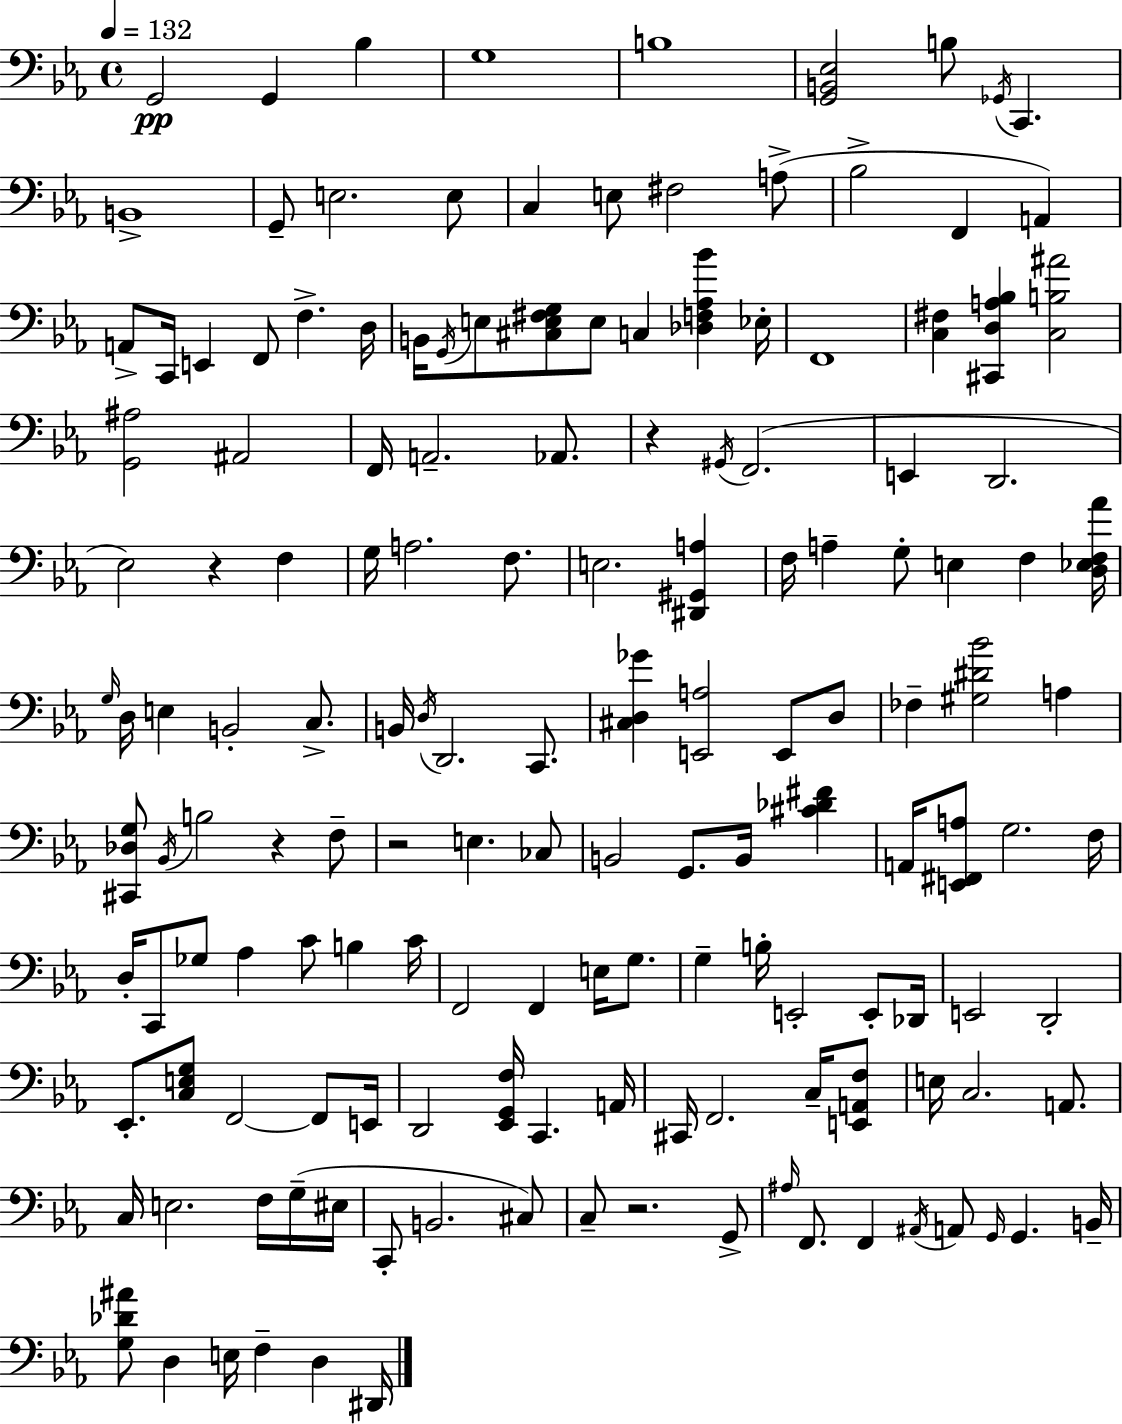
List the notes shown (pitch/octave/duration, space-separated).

G2/h G2/q Bb3/q G3/w B3/w [G2,B2,Eb3]/h B3/e {Gb2/s} C2/q. B2/w G2/e E3/h. E3/e C3/q E3/e F#3/h A3/e Bb3/h F2/q A2/q A2/e C2/s E2/q F2/e F3/q. D3/s B2/s {G2/s} E3/e [C#3,E3,F#3,G3]/e E3/e C3/q [Db3,F3,Ab3,Bb4]/q Eb3/s F2/w [C3,F#3]/q [C#2,D3,A3,Bb3]/q [C3,B3,A#4]/h [G2,A#3]/h A#2/h F2/s A2/h. Ab2/e. R/q {G#2/s} F2/h. E2/q D2/h. Eb3/h R/q F3/q G3/s A3/h. F3/e. E3/h. [D#2,G#2,A3]/q F3/s A3/q G3/e E3/q F3/q [D3,Eb3,F3,Ab4]/s {G3/s} D3/s E3/q B2/h C3/e. B2/s {D3/s} D2/h. C2/e. [C#3,D3,Gb4]/q [E2,A3]/h E2/e D3/e Fb3/q [G#3,D#4,Bb4]/h A3/q [C#2,Db3,G3]/e {Bb2/s} B3/h R/q F3/e R/h E3/q. Cb3/e B2/h G2/e. B2/s [C#4,Db4,F#4]/q A2/s [E2,F#2,A3]/e G3/h. F3/s D3/s C2/e Gb3/e Ab3/q C4/e B3/q C4/s F2/h F2/q E3/s G3/e. G3/q B3/s E2/h E2/e Db2/s E2/h D2/h Eb2/e. [C3,E3,G3]/e F2/h F2/e E2/s D2/h [Eb2,G2,F3]/s C2/q. A2/s C#2/s F2/h. C3/s [E2,A2,F3]/e E3/s C3/h. A2/e. C3/s E3/h. F3/s G3/s E#3/s C2/e B2/h. C#3/e C3/e R/h. G2/e {A#3/s} F2/e. F2/q {A#2/s} A2/e {G2/s} G2/q. B2/s [G3,Db4,A#4]/e D3/q E3/s F3/q D3/q D#2/s